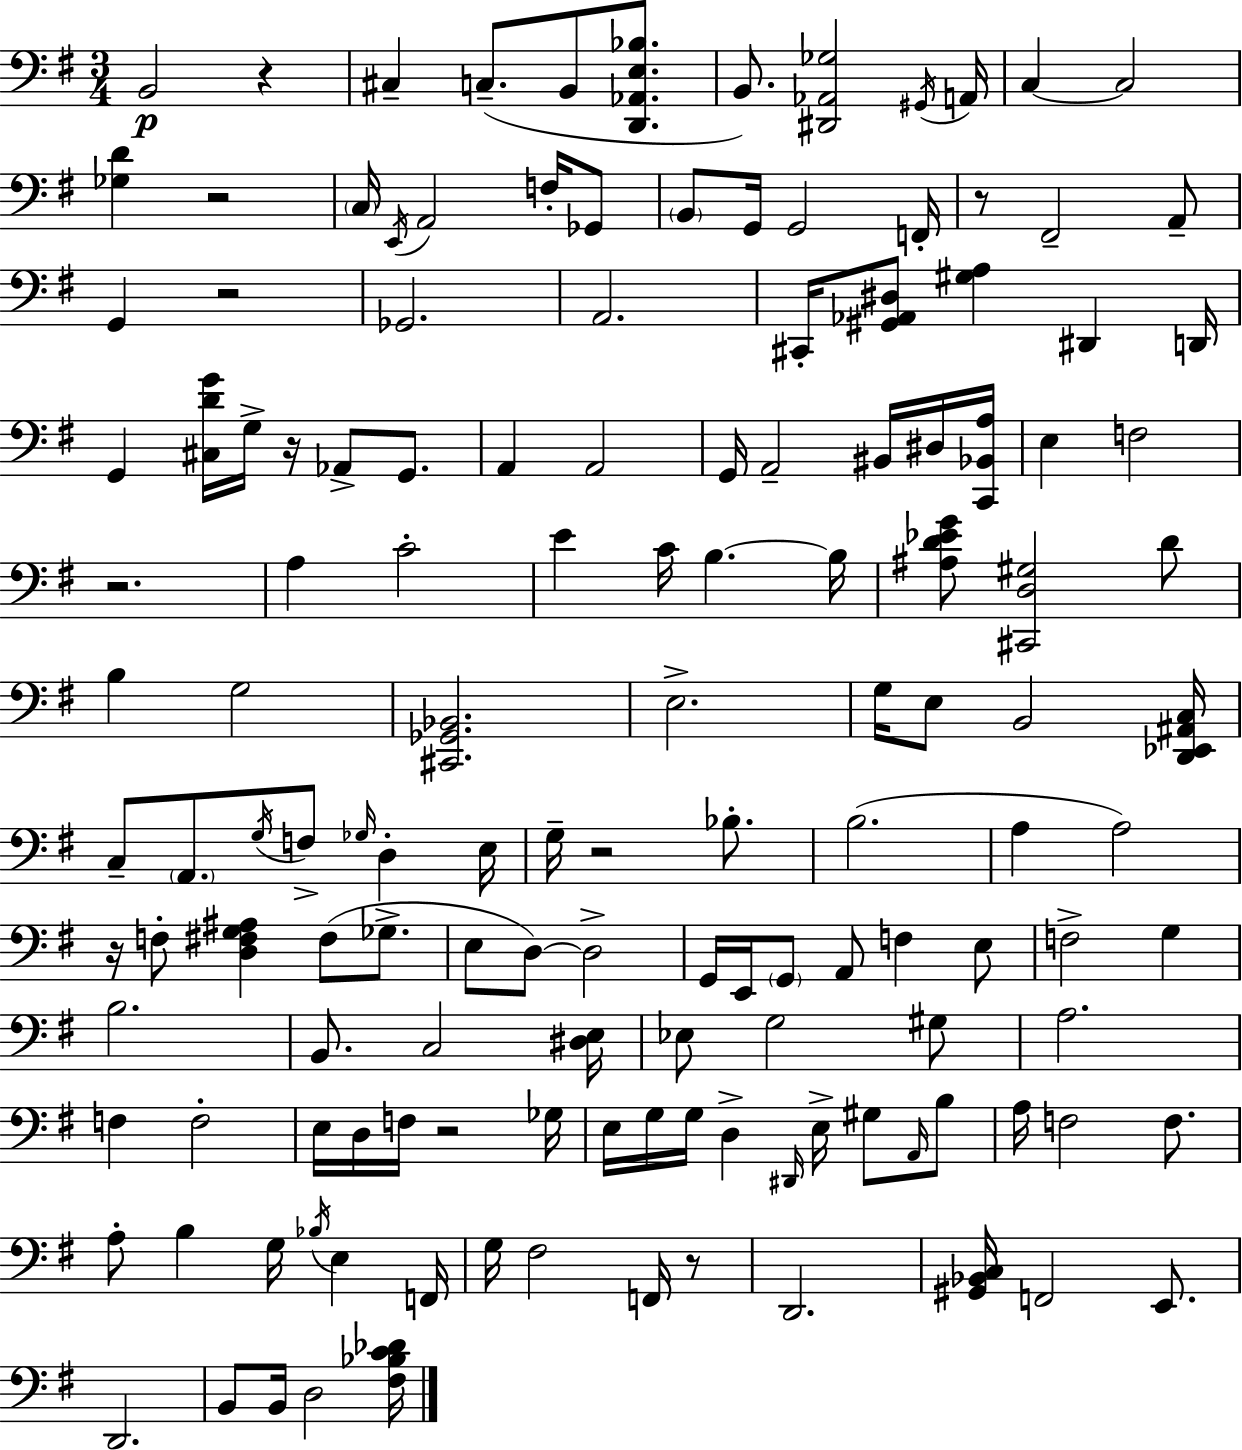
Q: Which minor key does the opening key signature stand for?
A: E minor